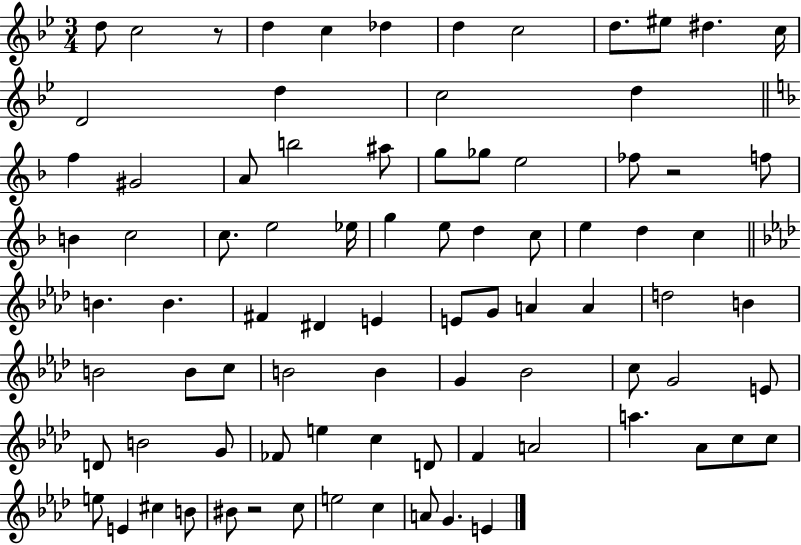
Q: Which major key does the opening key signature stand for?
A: Bb major